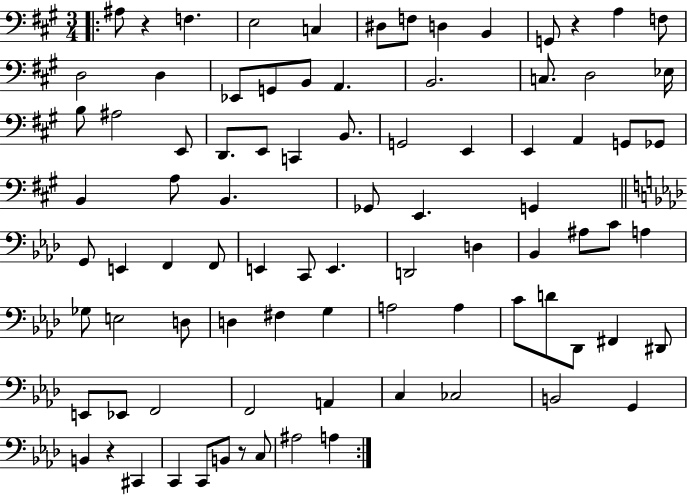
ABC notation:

X:1
T:
M:3/4
L:1/8
K:A clef=bass
|: ^A, z2 =F,3 | E,4 =C,2 | ^D, =F, =D,2 B,,2 | =G,, z2 A,2 =F, |
D,4 D,2 | _E,, =G,, B,, A,,3 | B,,6 | =C,3/2 D,4 _E,/2 |
B, ^A,4 E,, | D,,3/2 E,, =C,,2 B,,3/2 | =G,,4 E,,2 | E,,2 A,,2 =G,, _G,, |
B,,2 A, B,,3 | _G,, E,,3 =G,,2 ||
K:Ab clef=bass
G,, =E,,2 F,,2 F,, | =E,,2 C,, =E,,3 | =D,,4 =D,2 | B,,2 ^A, C =A,2 |
_G, =E,4 =D, | =D,2 ^F,2 G,2 | =A,4 =A,2 | C =D _D,, ^F,,2 ^D,, |
=E,, _E,, F,,4 | F,,4 =A,,2 | C,2 _C,4 | =B,,4 G,,2 |
=B,,2 z2 ^C,,2 | C,,2 C,, =B,, z C, | ^A,4 =A,2 :|